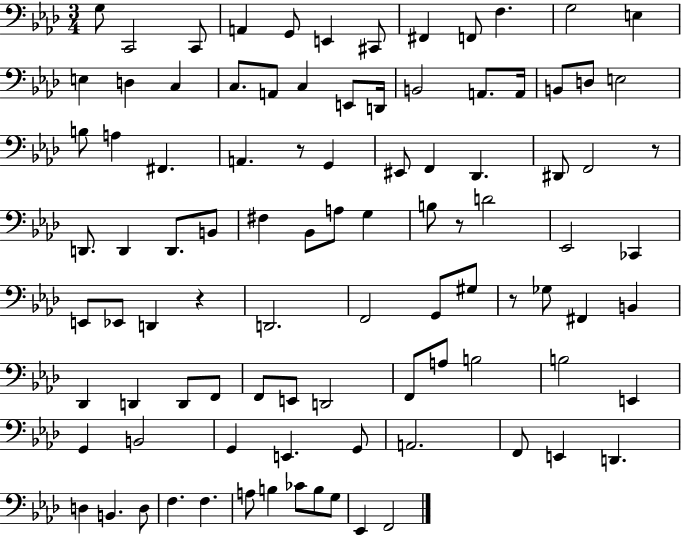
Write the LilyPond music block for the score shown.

{
  \clef bass
  \numericTimeSignature
  \time 3/4
  \key aes \major
  g8 c,2 c,8 | a,4 g,8 e,4 cis,8 | fis,4 f,8 f4. | g2 e4 | \break e4 d4 c4 | c8. a,8 c4 e,8 d,16 | b,2 a,8. a,16 | b,8 d8 e2 | \break b8 a4 fis,4. | a,4. r8 g,4 | eis,8 f,4 des,4. | dis,8 f,2 r8 | \break d,8. d,4 d,8. b,8 | fis4 bes,8 a8 g4 | b8 r8 d'2 | ees,2 ces,4 | \break e,8 ees,8 d,4 r4 | d,2. | f,2 g,8 gis8 | r8 ges8 fis,4 b,4 | \break des,4 d,4 d,8 f,8 | f,8 e,8 d,2 | f,8 a8 b2 | b2 e,4 | \break g,4 b,2 | g,4 e,4. g,8 | a,2. | f,8 e,4 d,4. | \break d4 b,4. d8 | f4. f4. | a8 b4 ces'8 b8 g8 | ees,4 f,2 | \break \bar "|."
}